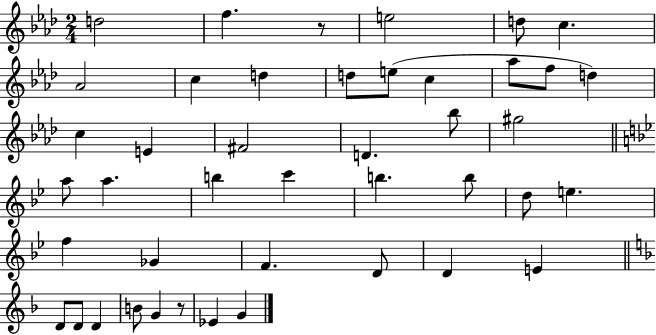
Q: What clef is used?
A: treble